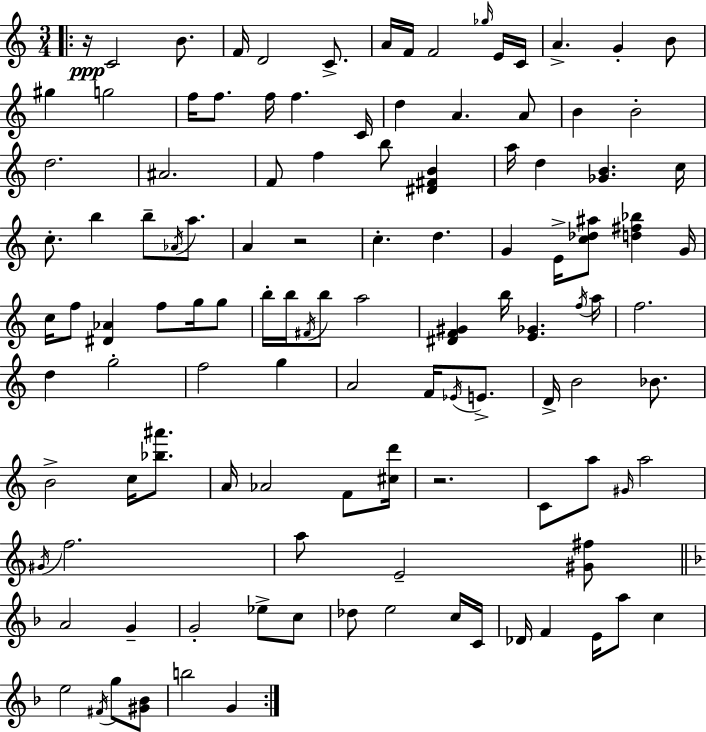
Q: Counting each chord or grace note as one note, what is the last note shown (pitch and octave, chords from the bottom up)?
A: G4